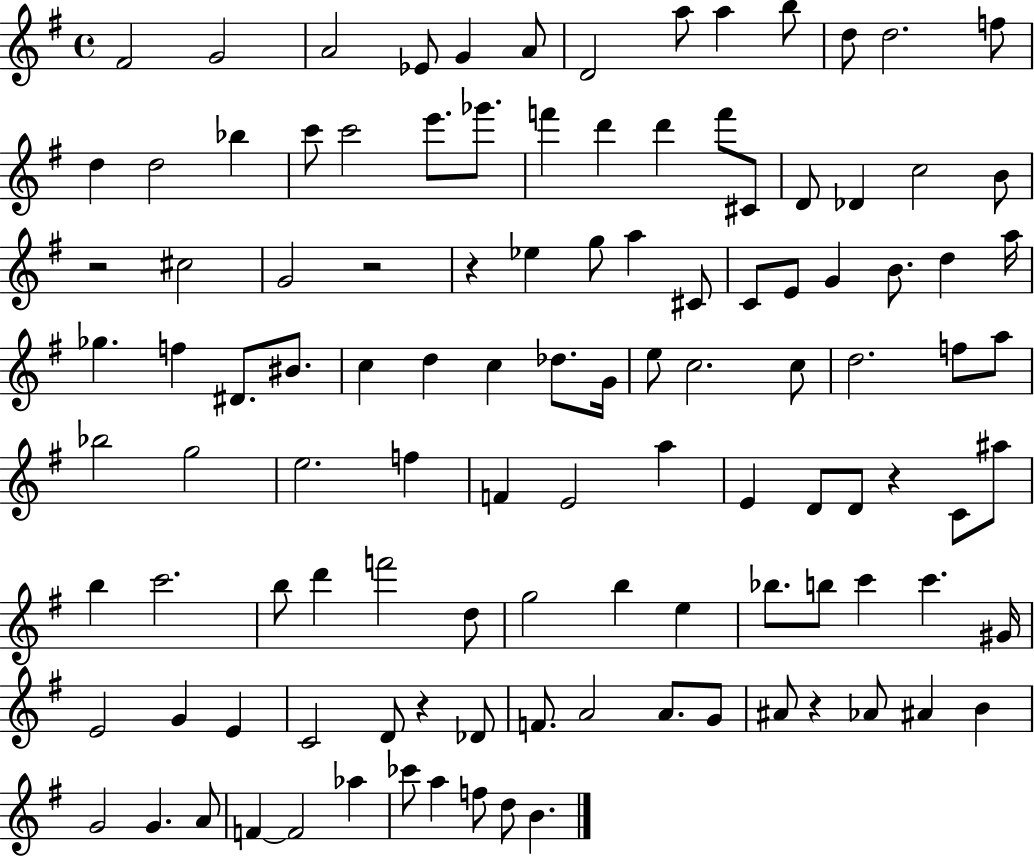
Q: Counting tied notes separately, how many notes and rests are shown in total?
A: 113